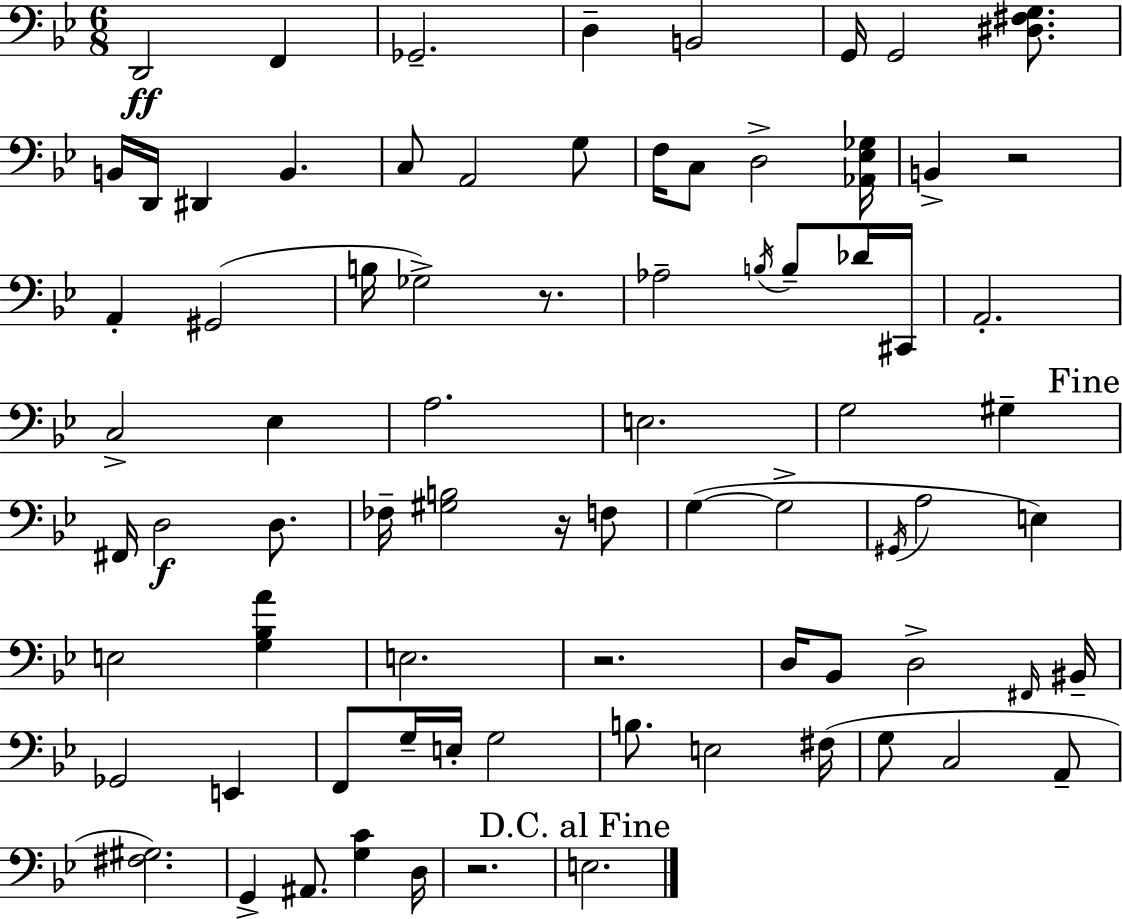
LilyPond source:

{
  \clef bass
  \numericTimeSignature
  \time 6/8
  \key bes \major
  d,2\ff f,4 | ges,2.-- | d4-- b,2 | g,16 g,2 <dis fis g>8. | \break b,16 d,16 dis,4 b,4. | c8 a,2 g8 | f16 c8 d2-> <aes, ees ges>16 | b,4-> r2 | \break a,4-. gis,2( | b16 ges2->) r8. | aes2-- \acciaccatura { b16 } b8-- des'16 cis,16 | a,2.-. | \break c2-> ees4 | a2. | e2. | g2 gis4-- | \break \once \override Score.RehearsalMark.break-visibility = #begin-of-line-invisible \once \override Score.RehearsalMark.self-alignment-X = #RIGHT \mark "Fine" fis,16 d2\f d8. | fes16-- <gis b>2 r16 f8 | g4~( g2-> | \acciaccatura { gis,16 } a2 e4) | \break e2 <g bes a'>4 | e2. | r2. | d16 bes,8 d2-> \grace { fis,16 } bis,16-- | \break ges,2 e,4 | f,8 g16-- e16-. g2 | b8. e2 fis16( | g8 c2 a,8-- | \break <fis gis>2.) | g,4-> ais,8. <g c'>4 d16 | r2. | e2. | \break \once \override Score.RehearsalMark.break-visibility = #begin-of-line-invisible \once \override Score.RehearsalMark.self-alignment-X = #RIGHT \mark "D.C. al Fine" \bar "|."
}